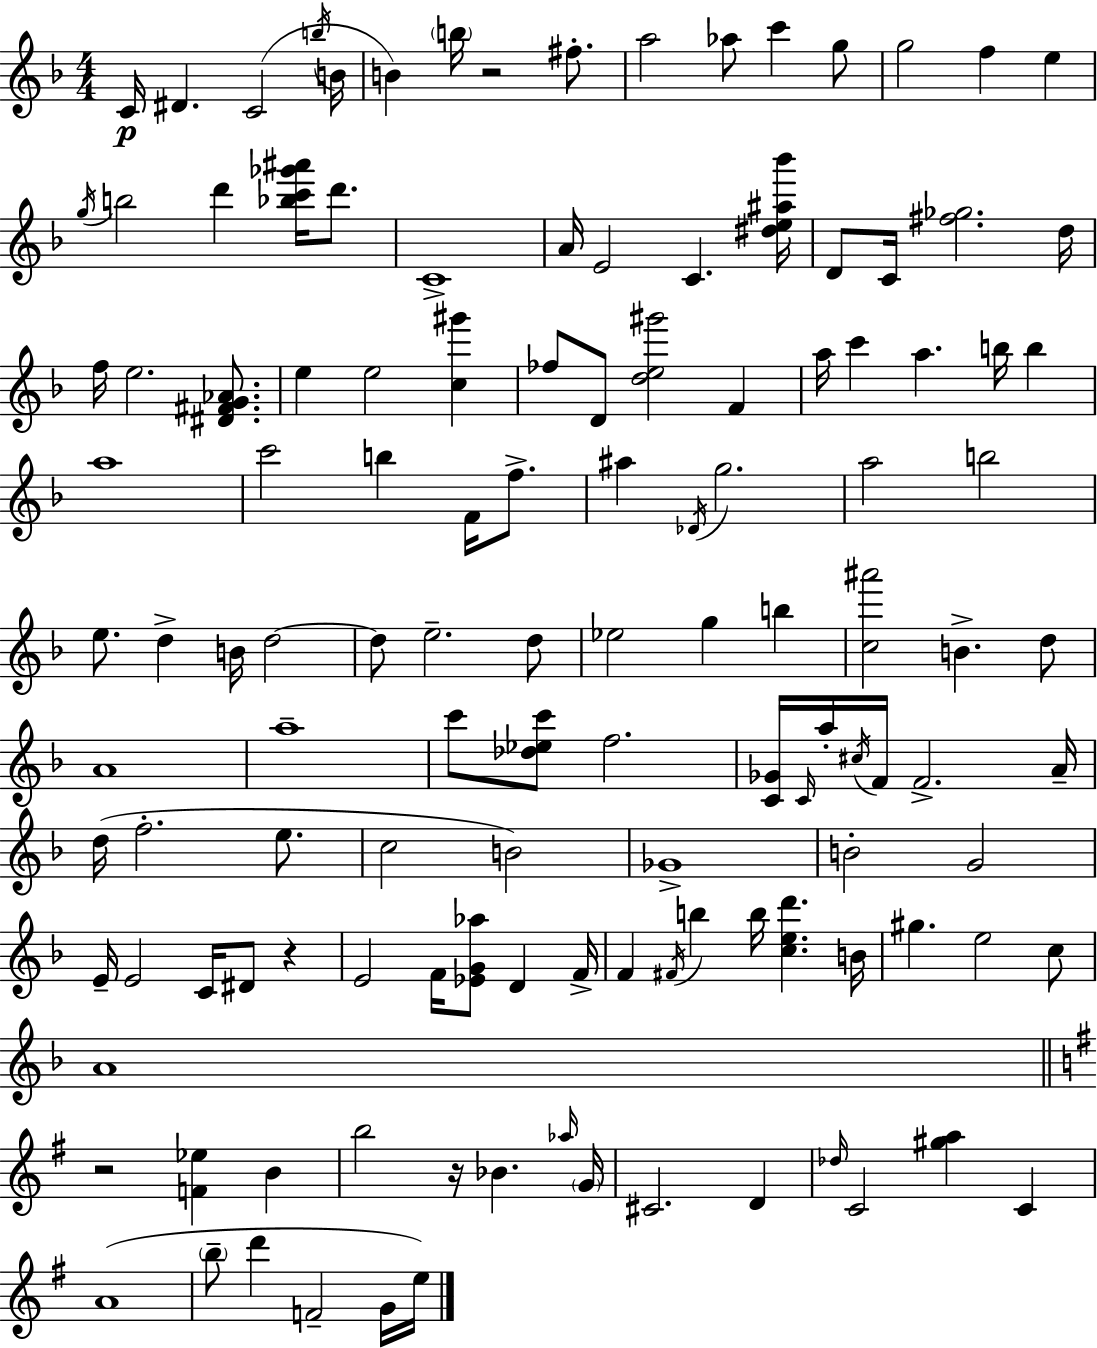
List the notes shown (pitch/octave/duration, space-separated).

C4/s D#4/q. C4/h {B5/s} B4/s B4/q B5/s R/h F#5/e. A5/h Ab5/e C6/q G5/e G5/h F5/q E5/q {G5/s} B5/h D6/q [Bb5,C6,Gb6,A#6]/s D6/e. C4/w A4/s E4/h C4/q. [D#5,E5,A#5,Bb6]/s D4/e C4/s [F#5,Gb5]/h. D5/s F5/s E5/h. [D#4,F#4,G4,Ab4]/e. E5/q E5/h [C5,G#6]/q Fb5/e D4/e [D5,E5,G#6]/h F4/q A5/s C6/q A5/q. B5/s B5/q A5/w C6/h B5/q F4/s F5/e. A#5/q {Db4/s} G5/h. A5/h B5/h E5/e. D5/q B4/s D5/h D5/e E5/h. D5/e Eb5/h G5/q B5/q [C5,A#6]/h B4/q. D5/e A4/w A5/w C6/e [Db5,Eb5,C6]/e F5/h. [C4,Gb4]/s {C4/s} A5/s {C#5/s} F4/s F4/h. A4/s D5/s F5/h. E5/e. C5/h B4/h Gb4/w B4/h G4/h E4/s E4/h C4/s D#4/e R/q E4/h F4/s [Eb4,G4,Ab5]/e D4/q F4/s F4/q {F#4/s} B5/q B5/s [C5,E5,D6]/q. B4/s G#5/q. E5/h C5/e A4/w R/h [F4,Eb5]/q B4/q B5/h R/s Bb4/q. {Ab5/s} G4/s C#4/h. D4/q {Db5/s} C4/h [G#5,A5]/q C4/q A4/w B5/e D6/q F4/h G4/s E5/s